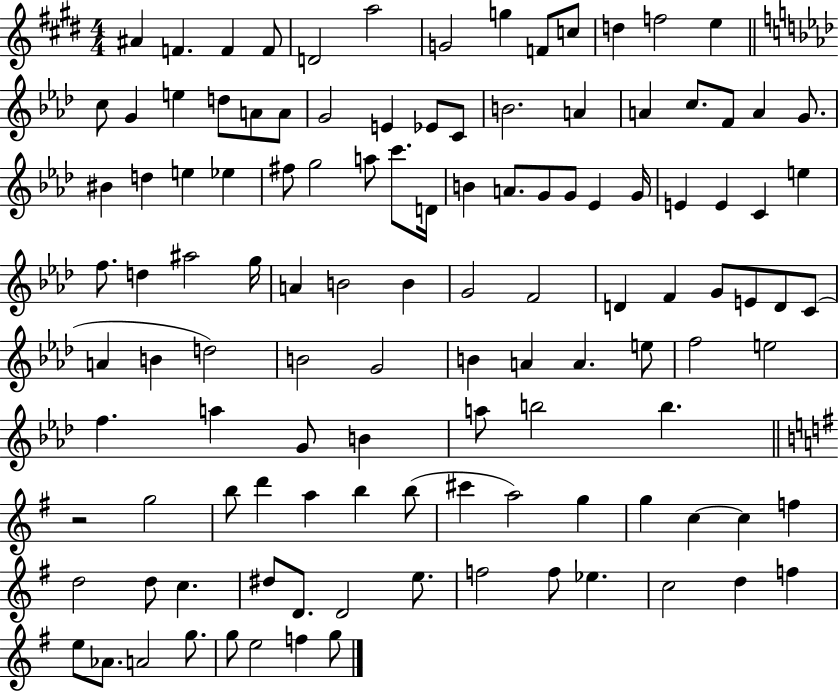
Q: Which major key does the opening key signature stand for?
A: E major